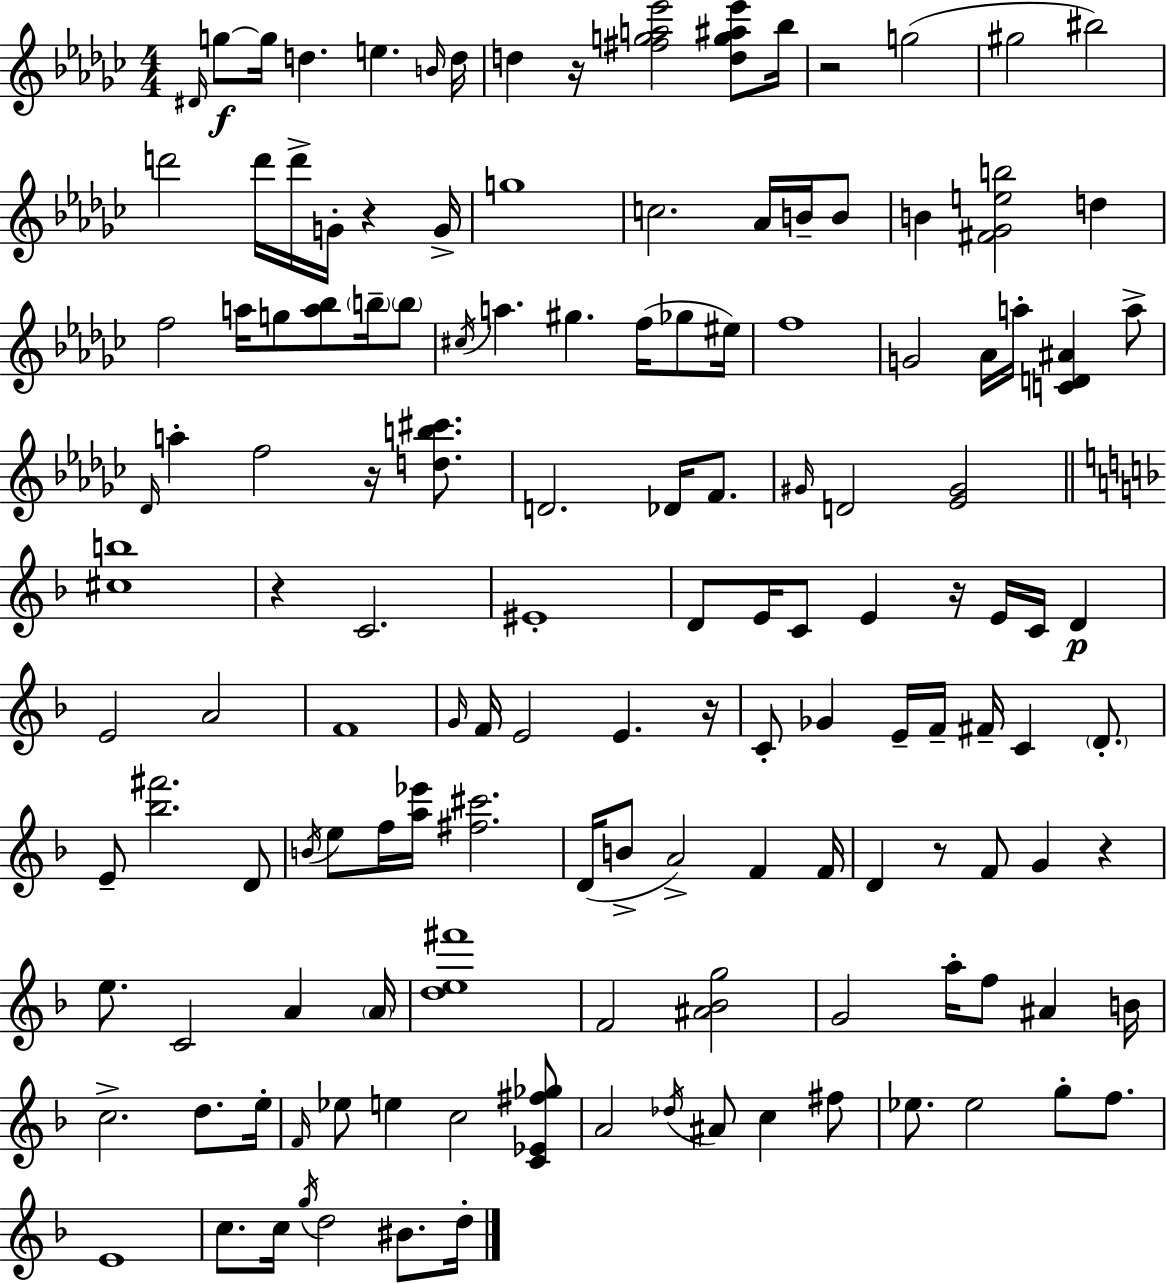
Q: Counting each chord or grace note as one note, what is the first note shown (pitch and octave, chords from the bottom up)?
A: D#4